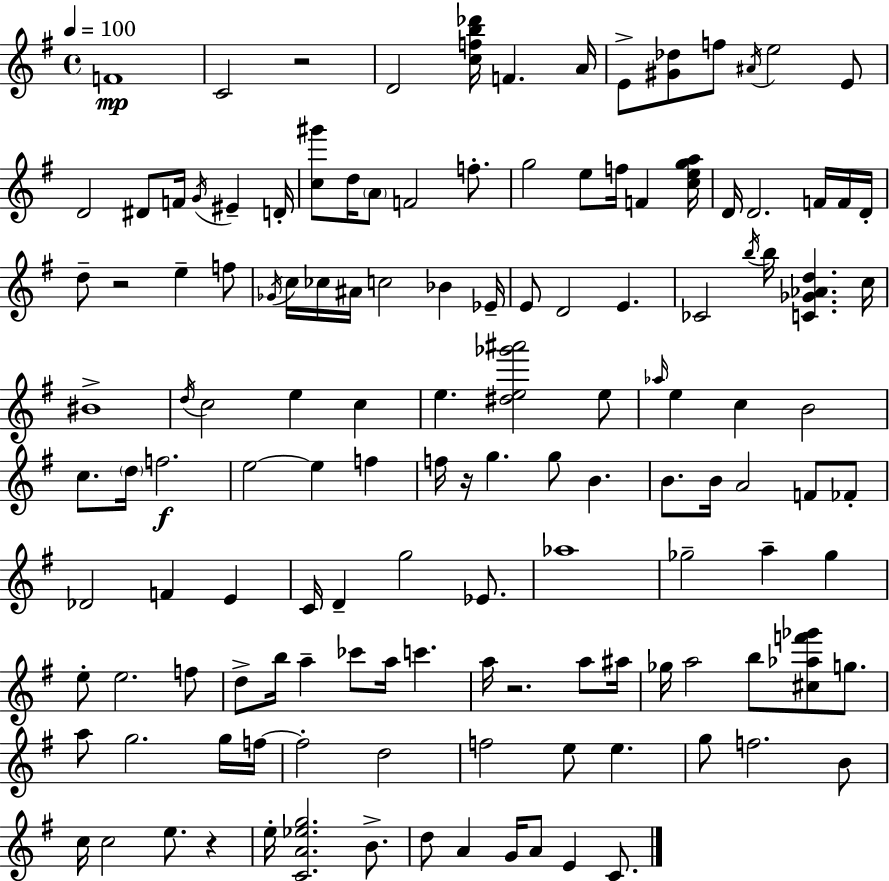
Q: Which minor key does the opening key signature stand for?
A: E minor